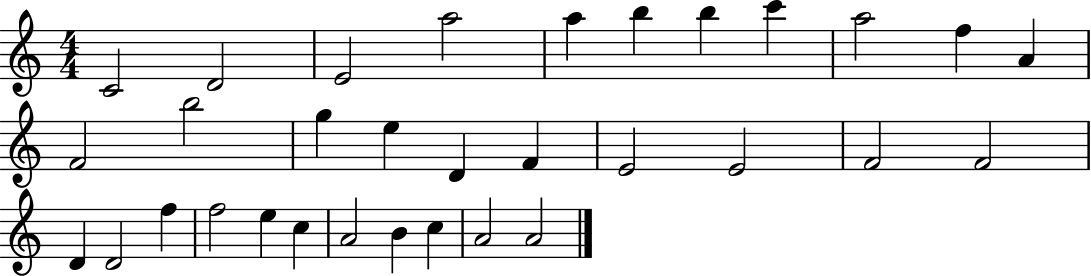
C4/h D4/h E4/h A5/h A5/q B5/q B5/q C6/q A5/h F5/q A4/q F4/h B5/h G5/q E5/q D4/q F4/q E4/h E4/h F4/h F4/h D4/q D4/h F5/q F5/h E5/q C5/q A4/h B4/q C5/q A4/h A4/h